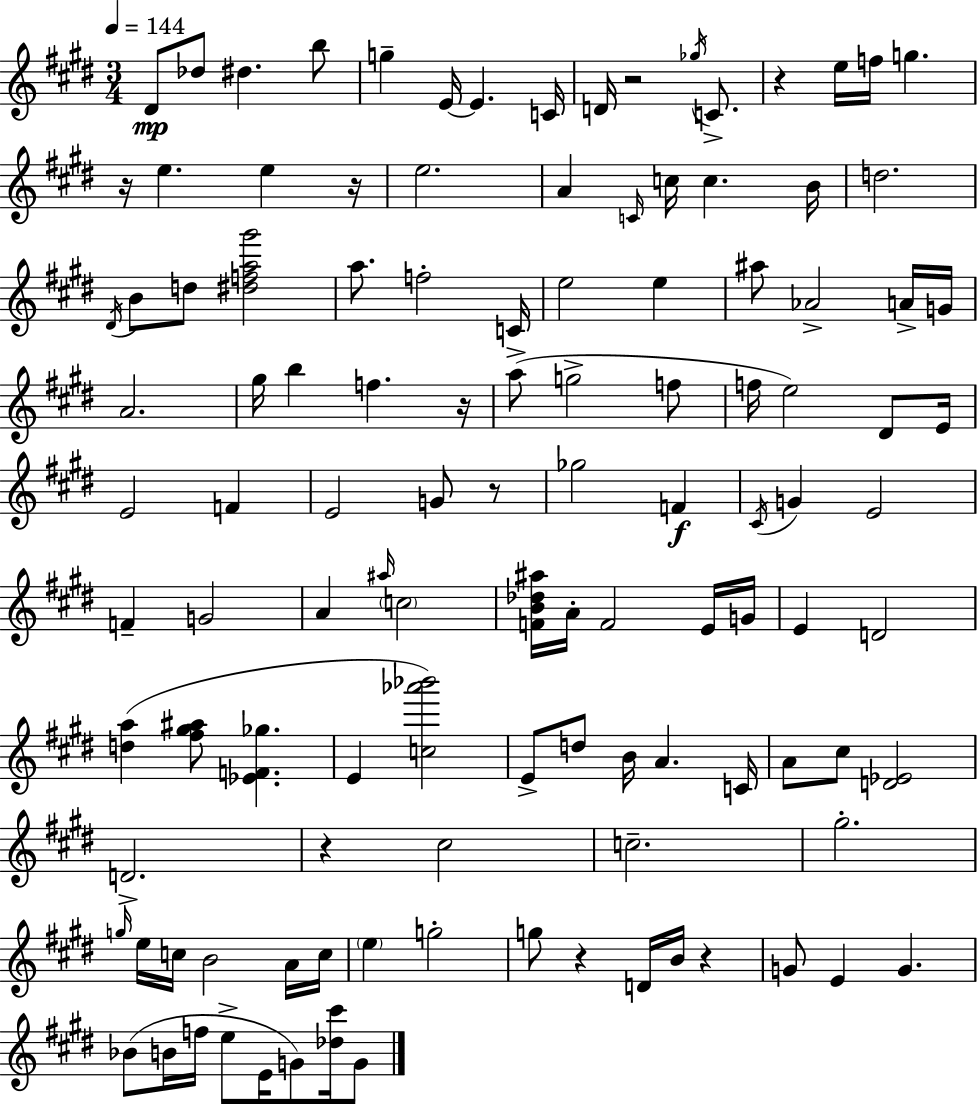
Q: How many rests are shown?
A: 9